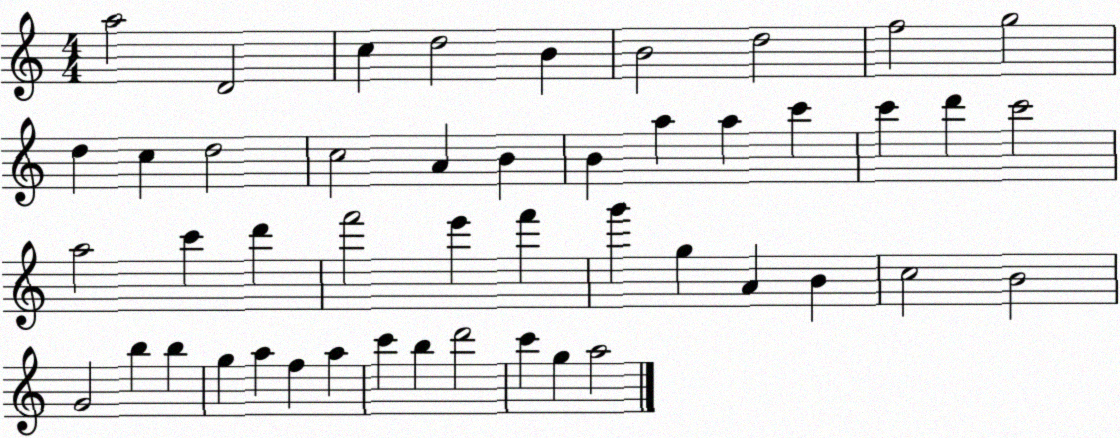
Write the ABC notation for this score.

X:1
T:
M:4/4
L:1/8
K:C
a4 D4 | c2 d4 B2 | B4 d4 | f4 g4 |
d2 c2 d4 | c4 A2 B2 | B2 a2 a2 c'2 | c'2 d'2 c'4 |
a4 c'2 d'2 | f'4 e'2 f'2 | g'2 g2 A2 B2 | c4 B4 |
G4 b2 b2 | g2 a2 f2 a2 | c'2 b2 d'4 | c'2 g2 a4 |]